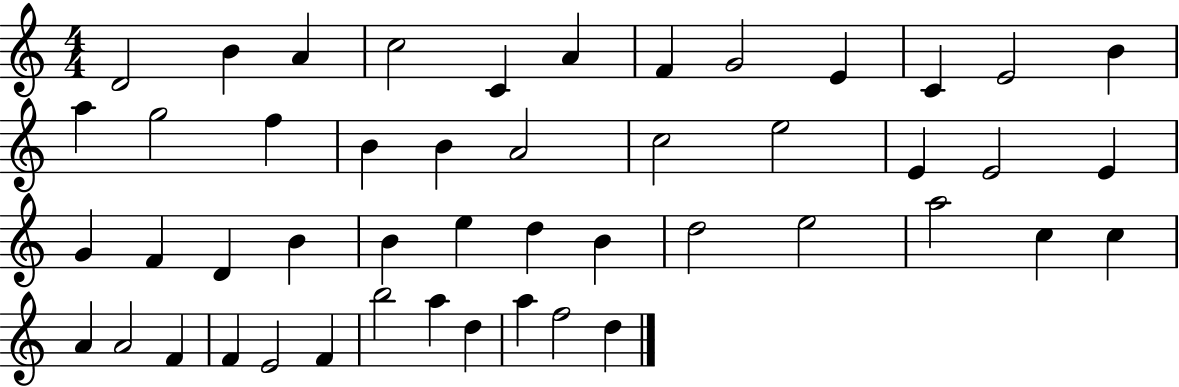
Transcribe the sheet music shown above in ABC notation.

X:1
T:
M:4/4
L:1/8
K:C
D4 B2 A2 | c4 C2 A2 | F2 G4 E2 | C2 E4 B2 |
a2 g4 f2 | B2 B2 A4 | c4 e4 | E2 E4 E2 |
G2 F2 D2 B2 | B2 e2 d2 B2 | d4 e4 | a4 c2 c2 |
A2 A4 F2 | F2 E4 F2 | b4 a2 d2 | a2 f4 d2 |]